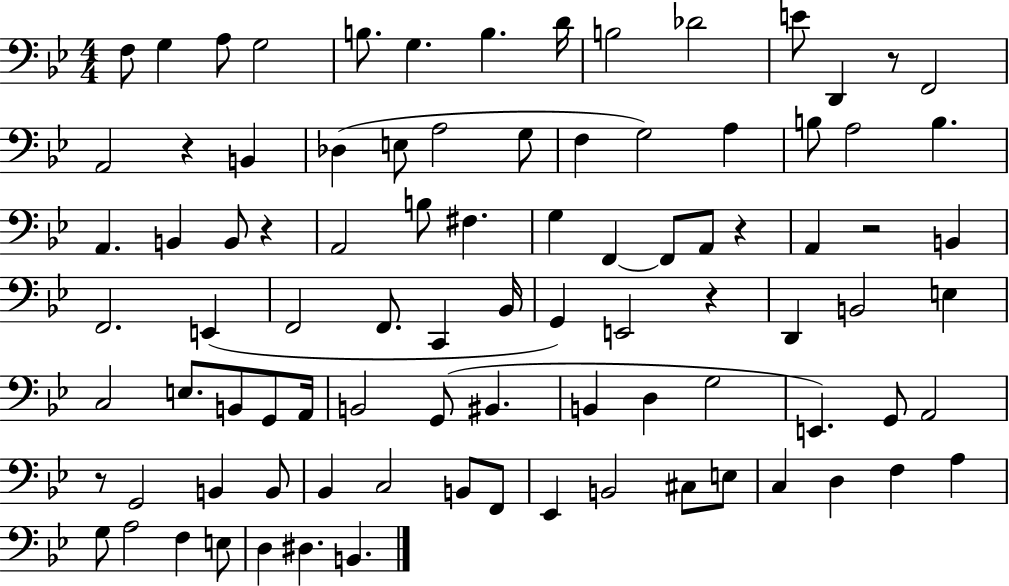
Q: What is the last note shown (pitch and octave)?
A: B2